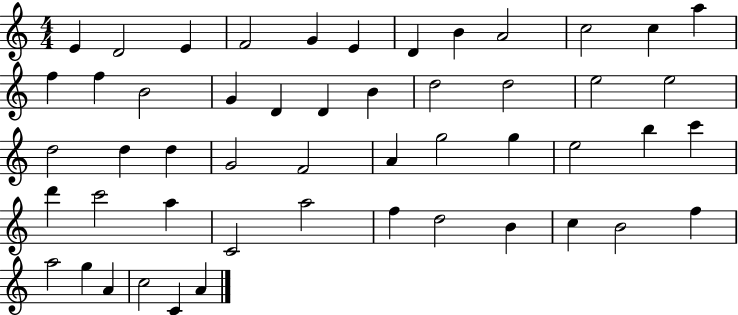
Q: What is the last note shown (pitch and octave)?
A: A4